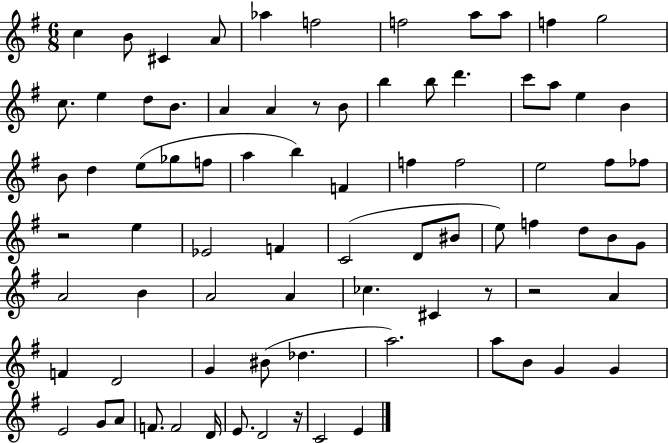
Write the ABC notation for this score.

X:1
T:
M:6/8
L:1/8
K:G
c2 B ^C2 A | _a2 =f4 | =f4 a a | =f2 g4 |
c3/2 e2 d B3/2 | A2 A2 z B | b2 b d'3 | c' a e2 B2 |
B d2 (e _g =f | a2 b2) =F2 | =f2 =f4 | e4 f _f |
z4 e2 | _E4 =F2 | (C4 D ^B | e) =f2 d B G |
A4 B2 | A4 A2 | _c3 ^C2 z | z4 A2 |
=F2 D4 | G2 (^B _d3 | a6) | a B G2 G2 |
E4 G A | =F3/2 =F4 D/2 | E3/2 D4 z/2 | C4 E2 |]